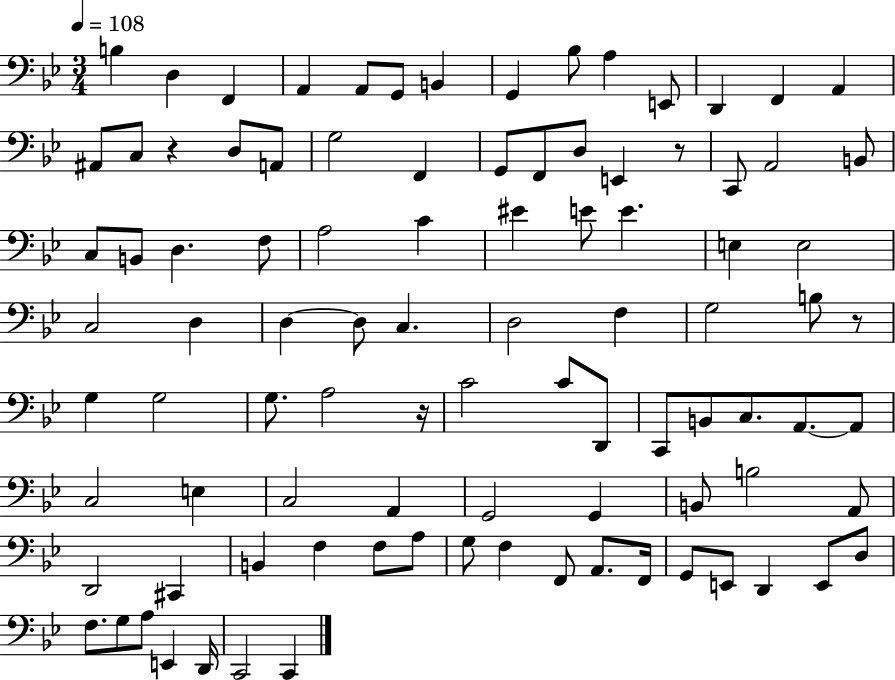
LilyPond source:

{
  \clef bass
  \numericTimeSignature
  \time 3/4
  \key bes \major
  \tempo 4 = 108
  b4 d4 f,4 | a,4 a,8 g,8 b,4 | g,4 bes8 a4 e,8 | d,4 f,4 a,4 | \break ais,8 c8 r4 d8 a,8 | g2 f,4 | g,8 f,8 d8 e,4 r8 | c,8 a,2 b,8 | \break c8 b,8 d4. f8 | a2 c'4 | eis'4 e'8 e'4. | e4 e2 | \break c2 d4 | d4~ d8 c4. | d2 f4 | g2 b8 r8 | \break g4 g2 | g8. a2 r16 | c'2 c'8 d,8 | c,8 b,8 c8. a,8.~ a,8 | \break c2 e4 | c2 a,4 | g,2 g,4 | b,8 b2 a,8 | \break d,2 cis,4 | b,4 f4 f8 a8 | g8 f4 f,8 a,8. f,16 | g,8 e,8 d,4 e,8 d8 | \break f8. g8 a8 e,4 d,16 | c,2 c,4 | \bar "|."
}